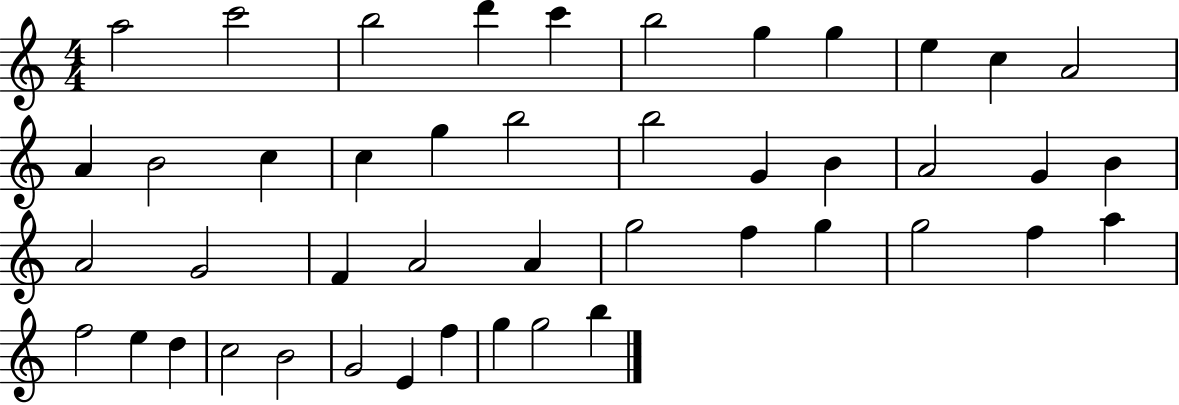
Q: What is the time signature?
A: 4/4